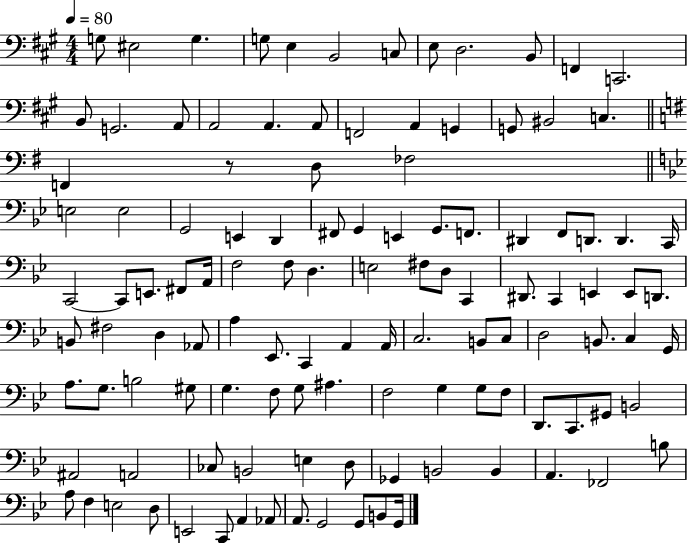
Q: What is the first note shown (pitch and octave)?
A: G3